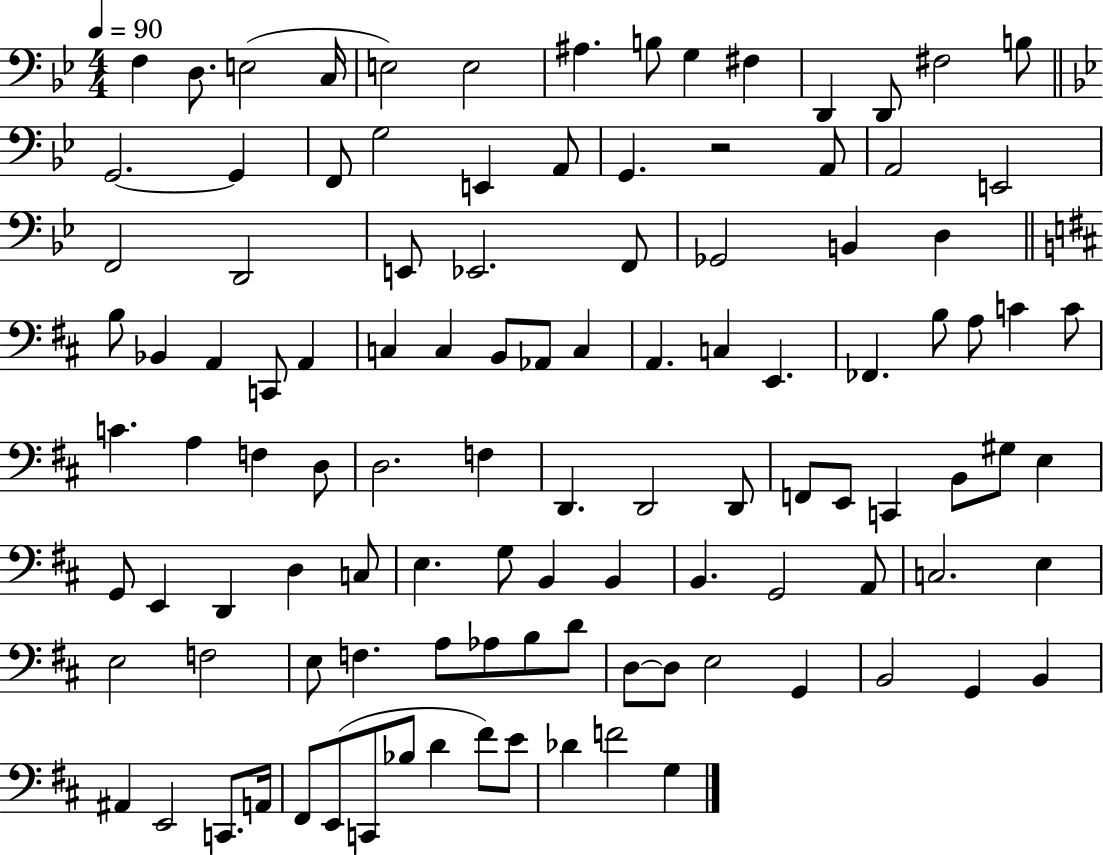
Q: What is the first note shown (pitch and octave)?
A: F3